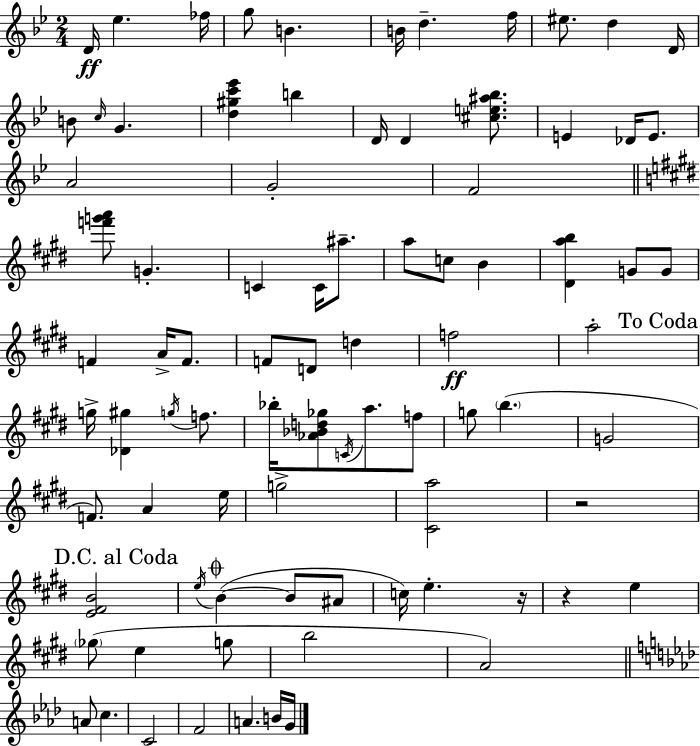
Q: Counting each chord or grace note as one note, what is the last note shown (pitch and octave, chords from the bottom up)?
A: G4